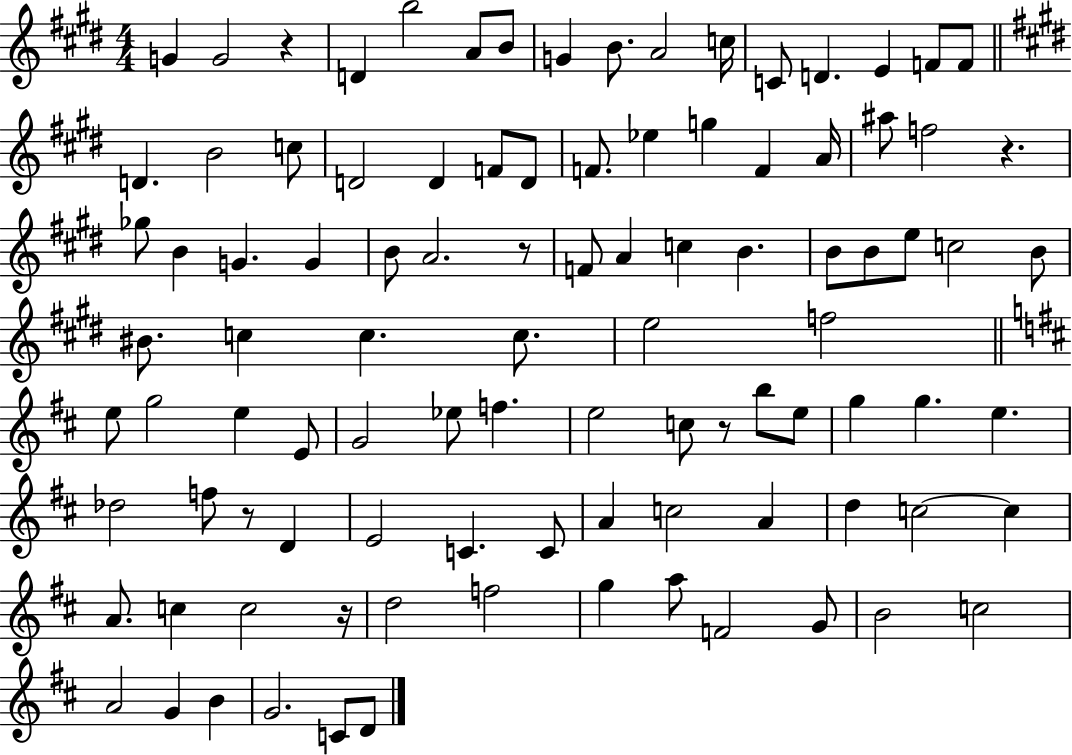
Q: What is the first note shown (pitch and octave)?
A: G4